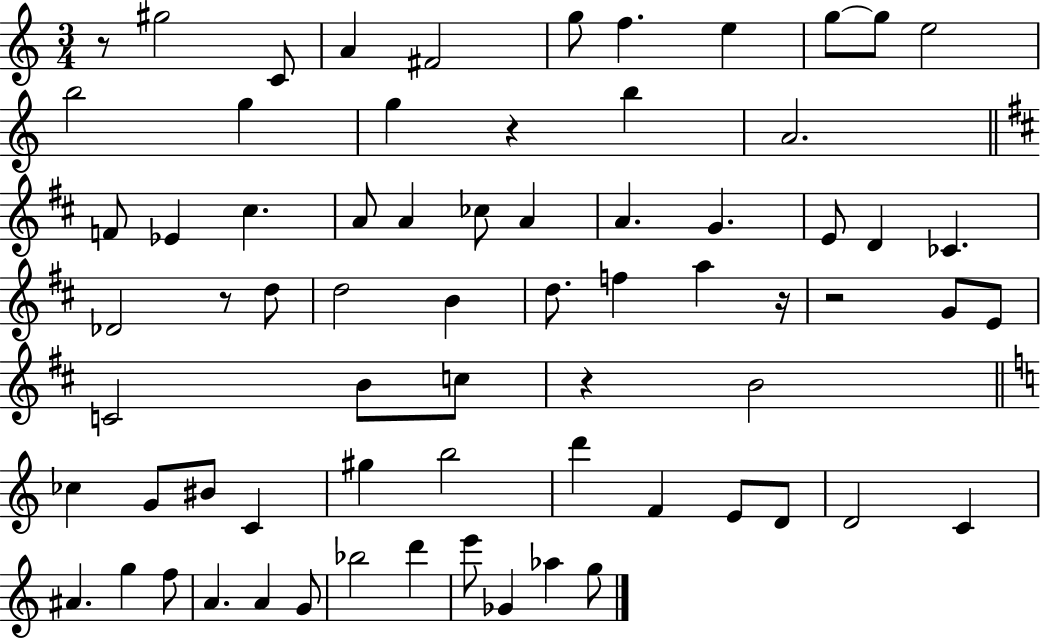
R/e G#5/h C4/e A4/q F#4/h G5/e F5/q. E5/q G5/e G5/e E5/h B5/h G5/q G5/q R/q B5/q A4/h. F4/e Eb4/q C#5/q. A4/e A4/q Cb5/e A4/q A4/q. G4/q. E4/e D4/q Cb4/q. Db4/h R/e D5/e D5/h B4/q D5/e. F5/q A5/q R/s R/h G4/e E4/e C4/h B4/e C5/e R/q B4/h Cb5/q G4/e B#4/e C4/q G#5/q B5/h D6/q F4/q E4/e D4/e D4/h C4/q A#4/q. G5/q F5/e A4/q. A4/q G4/e Bb5/h D6/q E6/e Gb4/q Ab5/q G5/e